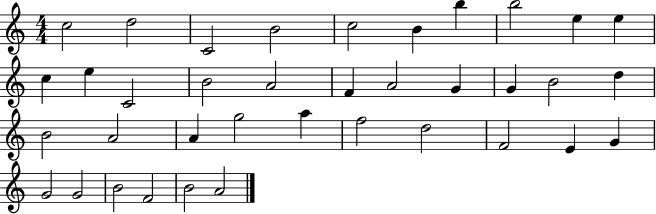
{
  \clef treble
  \numericTimeSignature
  \time 4/4
  \key c \major
  c''2 d''2 | c'2 b'2 | c''2 b'4 b''4 | b''2 e''4 e''4 | \break c''4 e''4 c'2 | b'2 a'2 | f'4 a'2 g'4 | g'4 b'2 d''4 | \break b'2 a'2 | a'4 g''2 a''4 | f''2 d''2 | f'2 e'4 g'4 | \break g'2 g'2 | b'2 f'2 | b'2 a'2 | \bar "|."
}